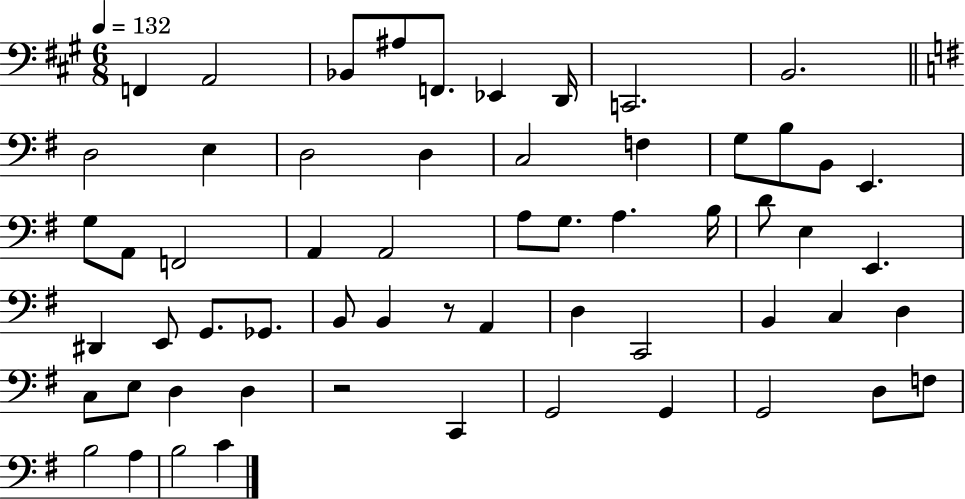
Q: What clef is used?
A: bass